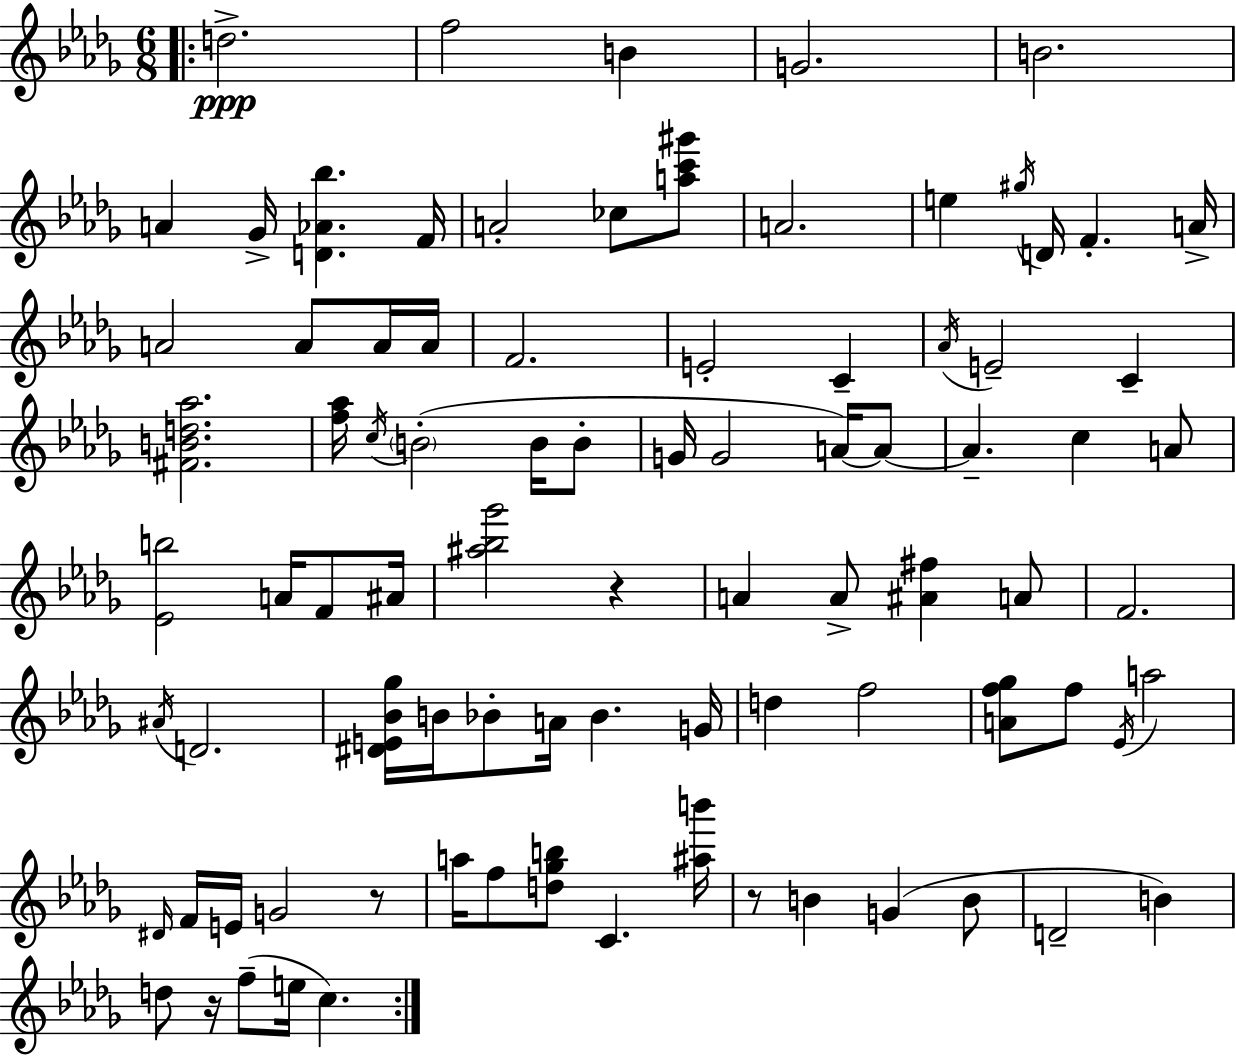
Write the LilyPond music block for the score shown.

{
  \clef treble
  \numericTimeSignature
  \time 6/8
  \key bes \minor
  \repeat volta 2 { \bar ".|:" d''2.->\ppp | f''2 b'4 | g'2. | b'2. | \break a'4 ges'16-> <d' aes' bes''>4. f'16 | a'2-. ces''8 <a'' c''' gis'''>8 | a'2. | e''4 \acciaccatura { gis''16 } d'16 f'4.-. a'16-> | \break a'2 a'8 a'16 a'16 | f'2. | e'2-. c'4-- | \acciaccatura { aes'16 } e'2-- c'4-- | \break <fis' b' d'' aes''>2. | <f'' aes''>16 \acciaccatura { c''16 } \parenthesize b'2-.( b'16 b'8-. | g'16 g'2 a'16~) a'8~ | a'4.-- c''4 a'8 | \break <ees' b''>2 a'16 f'8 ais'16 | <ais'' bes'' ges'''>2 r4 | a'4 a'8-> <ais' fis''>4 a'8 | f'2. | \break \acciaccatura { ais'16 } d'2. | <dis' e' bes' ges''>16 b'16 bes'8-. a'16 bes'4. g'16 | d''4 f''2 | <a' f'' ges''>8 f''8 \acciaccatura { ees'16 } a''2 | \break \grace { dis'16 } f'16 e'16 g'2 r8 | a''16 f''8 <d'' ges'' b''>8 c'4. <ais'' b'''>16 | r8 b'4 g'4( b'8 | d'2-- b'4) | \break d''8 r16 f''8--( e''16 c''4.) | }
}